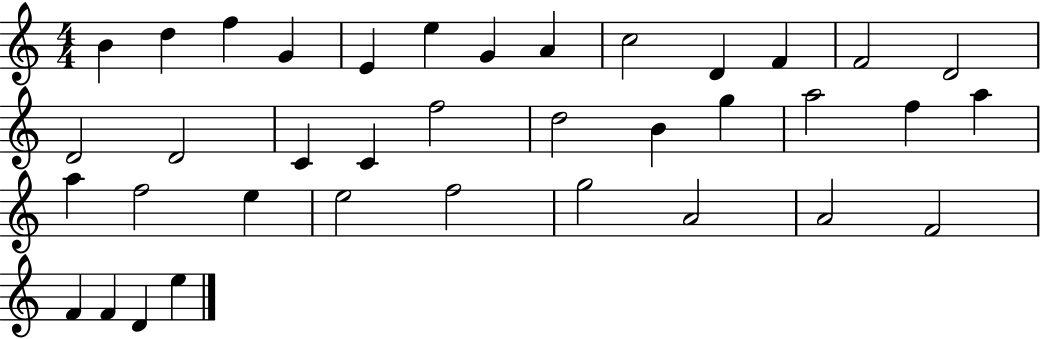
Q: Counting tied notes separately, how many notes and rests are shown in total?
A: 37